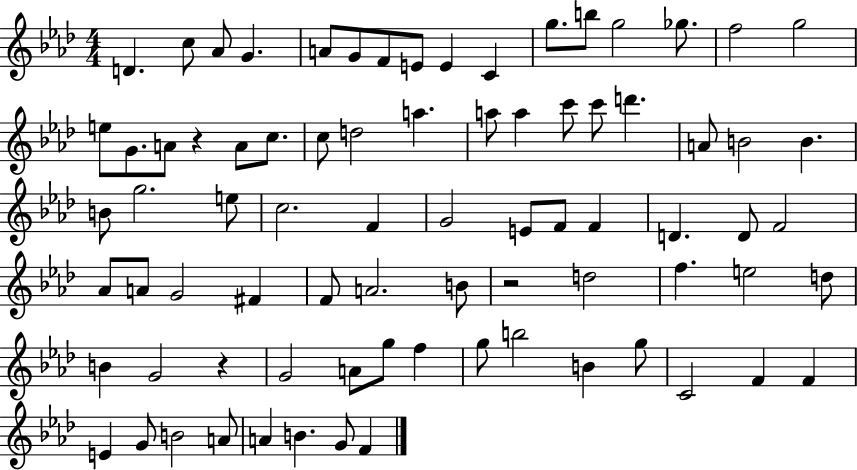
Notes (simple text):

D4/q. C5/e Ab4/e G4/q. A4/e G4/e F4/e E4/e E4/q C4/q G5/e. B5/e G5/h Gb5/e. F5/h G5/h E5/e G4/e. A4/e R/q A4/e C5/e. C5/e D5/h A5/q. A5/e A5/q C6/e C6/e D6/q. A4/e B4/h B4/q. B4/e G5/h. E5/e C5/h. F4/q G4/h E4/e F4/e F4/q D4/q. D4/e F4/h Ab4/e A4/e G4/h F#4/q F4/e A4/h. B4/e R/h D5/h F5/q. E5/h D5/e B4/q G4/h R/q G4/h A4/e G5/e F5/q G5/e B5/h B4/q G5/e C4/h F4/q F4/q E4/q G4/e B4/h A4/e A4/q B4/q. G4/e F4/q